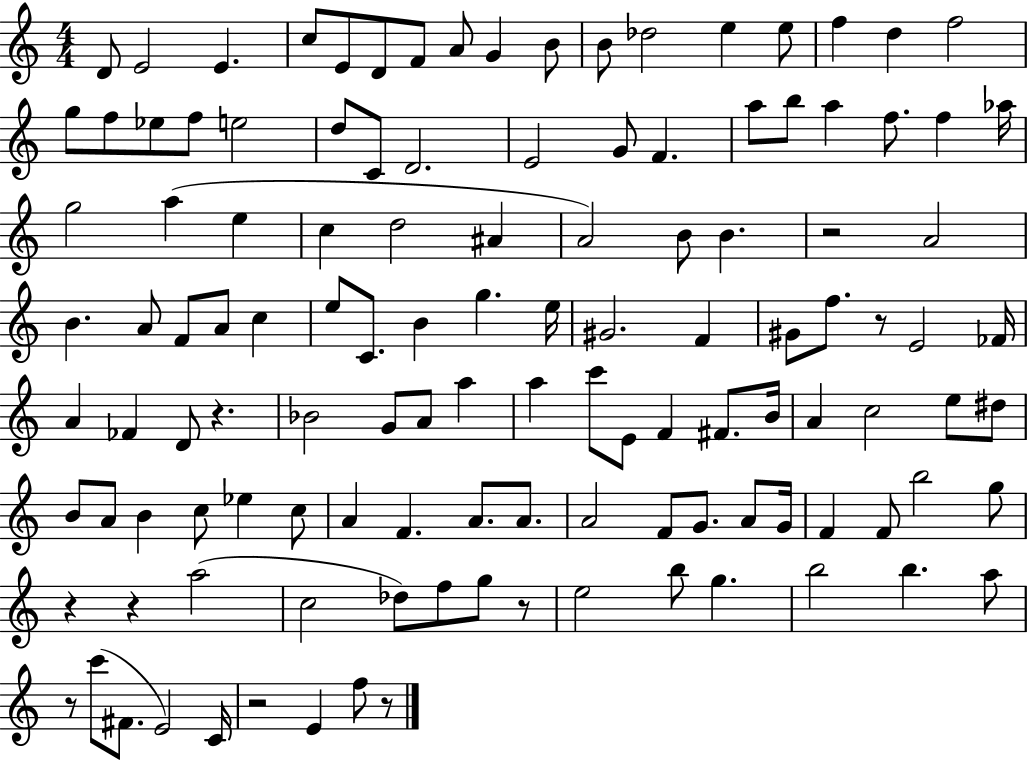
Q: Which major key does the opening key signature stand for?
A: C major